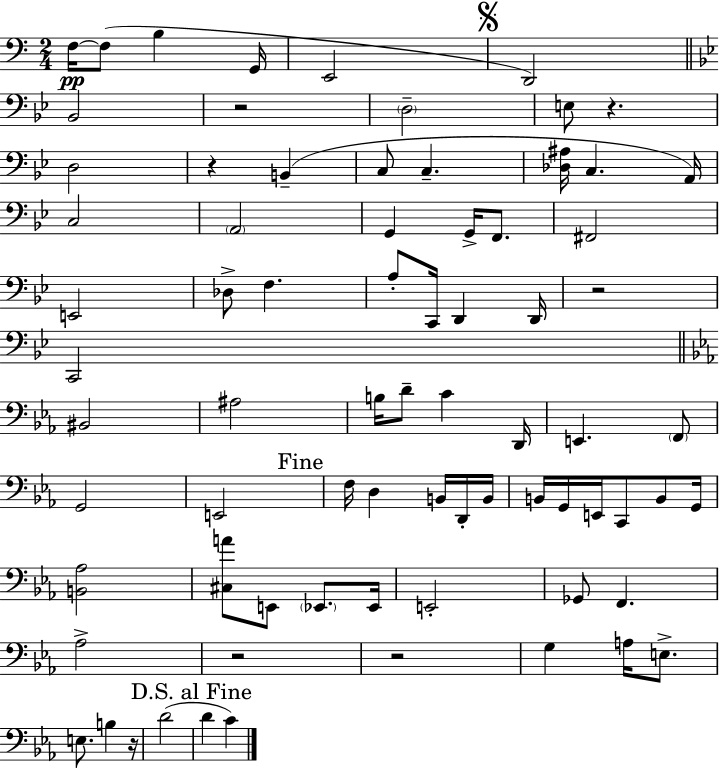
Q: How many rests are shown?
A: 7